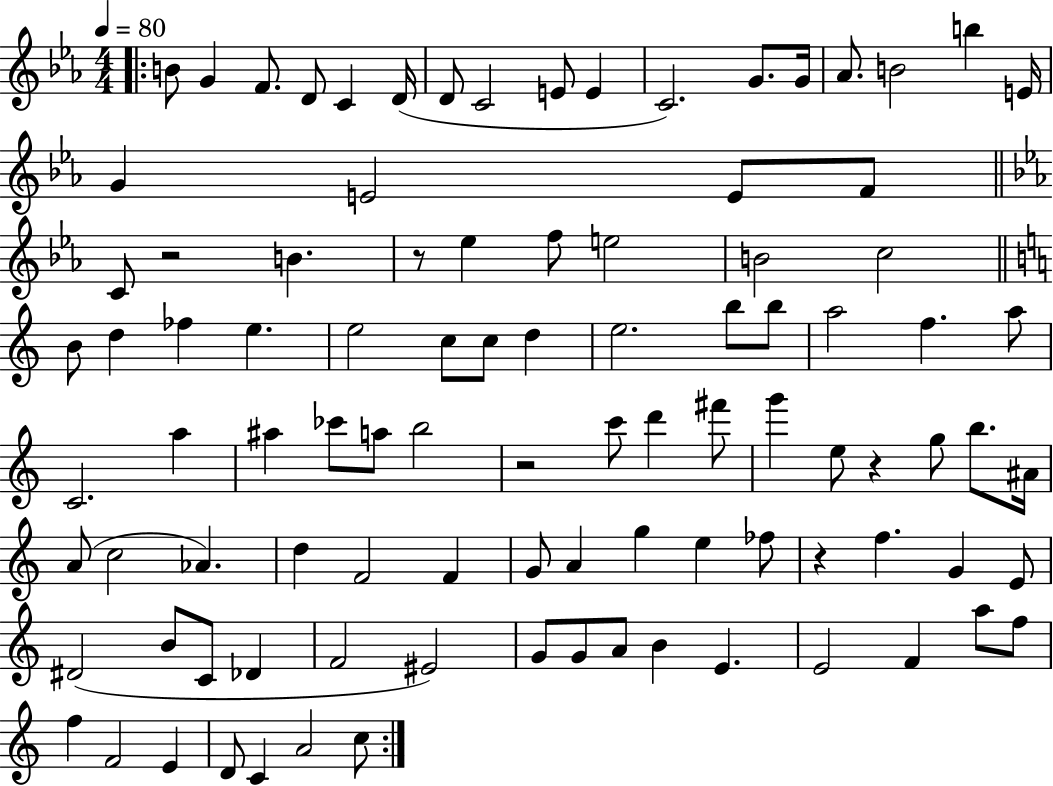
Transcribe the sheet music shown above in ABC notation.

X:1
T:
M:4/4
L:1/8
Q:1/4=80
K:Eb
|: =B G2 F3/2 D C2 (D/2 | D C4 =E =E2 | C6) G3/2 G/2 | A3/2 =B4 =b2 =E/2 |
G2 =E4 =E F ||
K:Eb
C z4 =B3 | z e2 f =e4 | =B4 c4 ||
K:Am
B d2 _f2 e3 | e4 c c d2 | e6 b b | a4 f3 a |
C6 a2 | ^a2 _c' =a b4 | z4 c' d'2 ^f' | g'2 e z2 g b3/2 ^A/2 |
(A c4 _A3) | d2 F4 F2 | G A2 g2 e2 _f | z2 f3 G2 E |
(^D4 B C _D2 | F4 ^E4) | G G A B2 E3 | E4 F2 a f |
f2 F4 E2 | D C2 A4 c :|